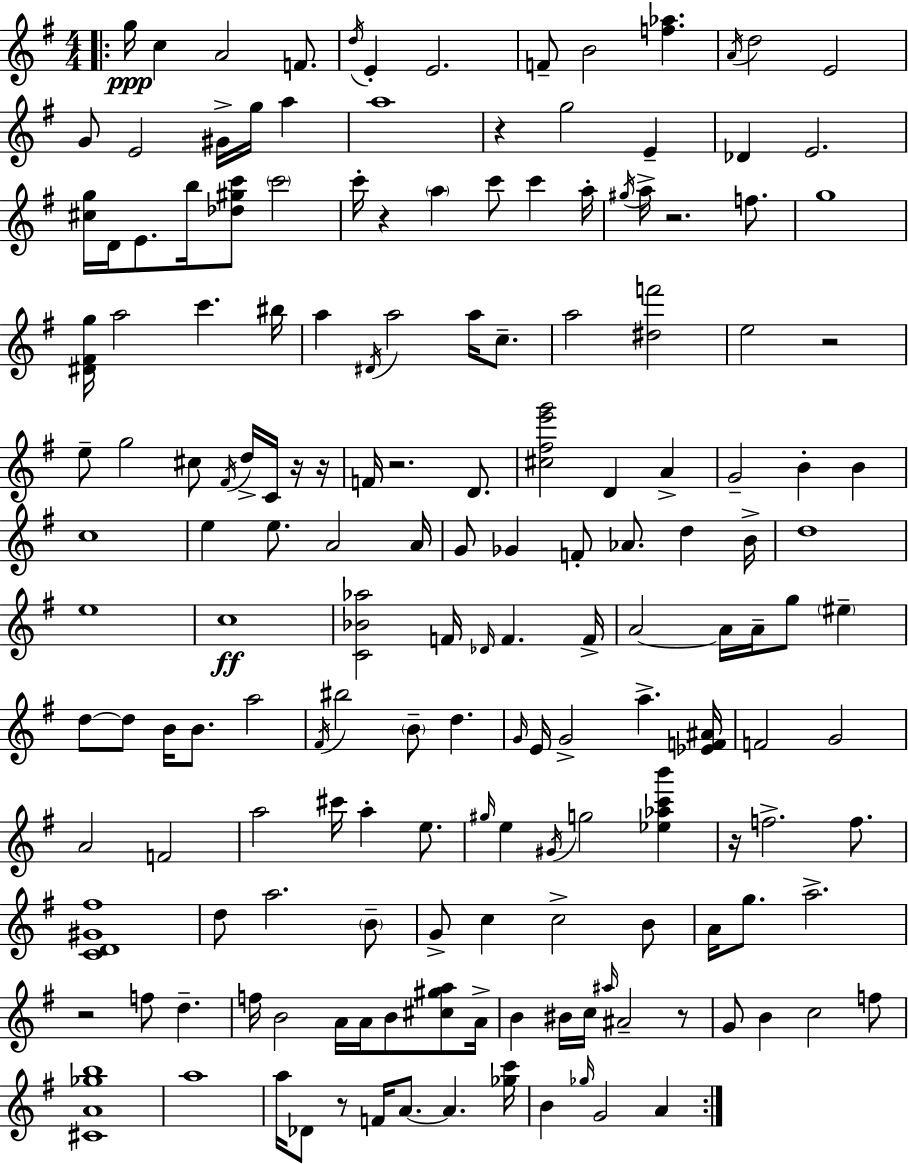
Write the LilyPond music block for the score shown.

{
  \clef treble
  \numericTimeSignature
  \time 4/4
  \key e \minor
  \repeat volta 2 { \bar ".|:" g''16\ppp c''4 a'2 f'8. | \acciaccatura { d''16 } e'4-. e'2. | f'8-- b'2 <f'' aes''>4. | \acciaccatura { a'16 } d''2 e'2 | \break g'8 e'2 gis'16-> g''16 a''4 | a''1 | r4 g''2 e'4-- | des'4 e'2. | \break <cis'' g''>16 d'16 e'8. b''16 <des'' gis'' c'''>8 \parenthesize c'''2 | c'''16-. r4 \parenthesize a''4 c'''8 c'''4 a''16-. | \acciaccatura { gis''16 } a''16-> r2. f''8. | g''1 | \break <dis' fis' g''>16 a''2 c'''4. bis''16 | a''4 \acciaccatura { dis'16 } a''2 a''16 c''8.-- | a''2 <dis'' f'''>2 | e''2 r2 | \break e''8-- g''2 cis''8 \acciaccatura { fis'16 } d''16-> c'16 r16 r16 | f'16 r2. d'8. | <cis'' fis'' e''' g'''>2 d'4 a'4-> | g'2-- b'4-. b'4 | \break c''1 | e''4 e''8. a'2 a'16 | g'8 ges'4 f'8-. aes'8. d''4 b'16-> | d''1 | \break e''1 | c''1\ff | <c' bes' aes''>2 f'16 \grace { des'16 } f'4. f'16-> | a'2~ a'16 a'16-- g''8 \parenthesize eis''4-- | \break d''8~ d''8 b'16 b'8. a''2 | \acciaccatura { fis'16 } bis''2 \parenthesize b'8-- d''4. | \grace { g'16 } e'16 g'2-> a''4.-> <ees' f' ais'>16 | f'2 g'2 | \break a'2 f'2 | a''2 cis'''16 a''4-. e''8. | \grace { gis''16 } e''4 \acciaccatura { gis'16 } g''2 <ees'' aes'' c''' b'''>4 | r16 f''2.-> f''8. | \break <c' d' gis' fis''>1 | d''8 a''2. \parenthesize b'8-- | g'8-> c''4 c''2-> b'8 | a'16 g''8. a''2.-> | \break r2 f''8 d''4.-- | f''16 b'2 a'16 a'16 b'8 <cis'' gis'' a''>8 a'16-> | b'4 bis'16 c''16 \grace { ais''16 } ais'2-- r8 | g'8 b'4 c''2 f''8 | \break <cis' a' ges'' b''>1 | a''1 | a''16 des'8 r8 f'16 a'8.~ a'4. <ges'' c'''>16 | b'4 \grace { ges''16 } g'2 a'4 | \break }
}